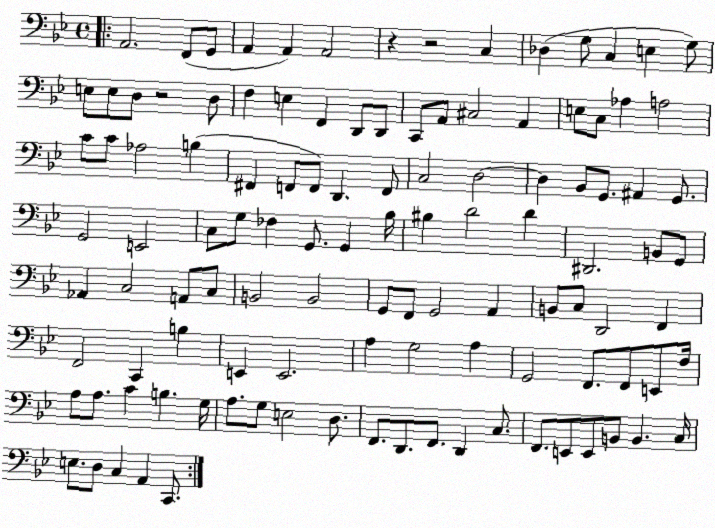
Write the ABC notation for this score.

X:1
T:
M:C
L:1/8
K:Bb clef=bass
|: A,,6 (F,, G,, | A,,2 A,,2) A,,4 | z2 z4 C,2 | (_D,2 G, C,2 =E,2 G,) |
=E, =E, D, z4 D, | F,2 =E,2 F,,2 D,, D,, | C,, A,, ^C,4 A,,2 | =E, C, _A,2 =A,4 |
C C _A,4 (=B,2 | ^F,,2 =F,, =F,,) D,,3 =F,, | C,4 D,4- | D,2 B,, G,,3/2 ^A,,2 G,,3/2 |
G,,4 =E,,4 | C, G, _F,2 G,,3/2 G,,2 B,/2 | ^B,2 D4 D2 | ^D,,6 =B,, G,, |
_A,,2 C,4 =A,, C, | =B,,4 =B,,4 | G,, F,, G,,4 A,,2 | =B,, C, D,,4 F,,2 |
F,,4 C,,2 =B,2 | =E,,2 =E,,6 | A,2 G,4 A,2 | G,,4 F,,3/2 F,, =E,, F,/2 |
A, A,3/2 C2 =B,3 G,/2 | A,3/2 G, =E,4 D,3/2 | F,,3/2 D,,3/2 F,,3/2 D,,2 C,3/2 | F,,3/2 =E,, =E,, =B,, =B,,3 C,/2 |
=E,3/2 D, C,2 A,,2 C,,3/2 :|